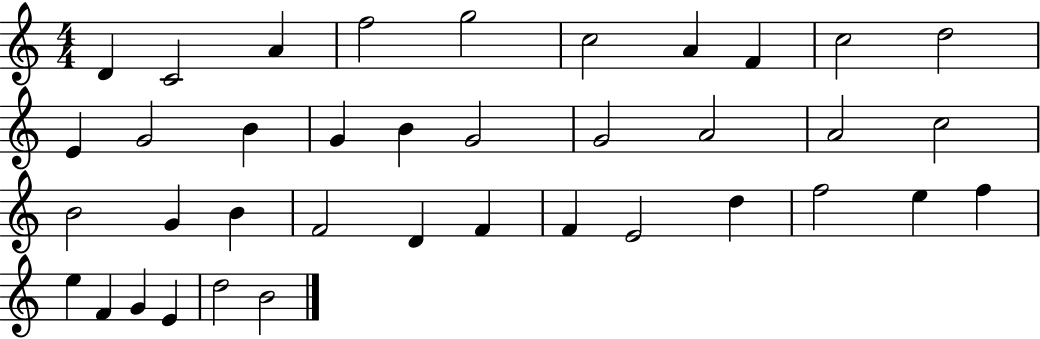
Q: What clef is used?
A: treble